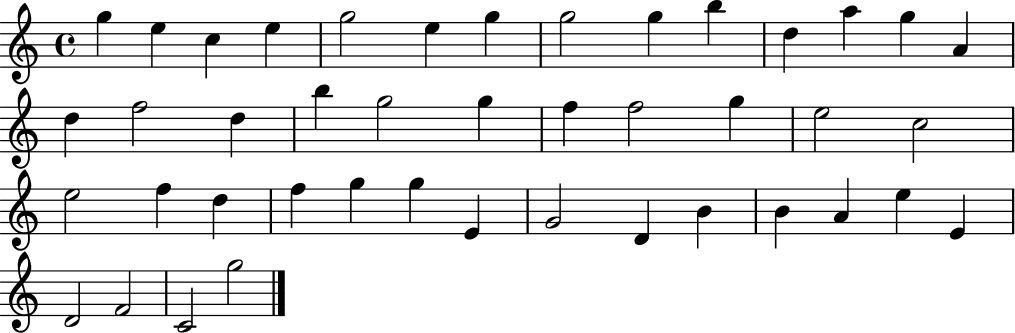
G5/q E5/q C5/q E5/q G5/h E5/q G5/q G5/h G5/q B5/q D5/q A5/q G5/q A4/q D5/q F5/h D5/q B5/q G5/h G5/q F5/q F5/h G5/q E5/h C5/h E5/h F5/q D5/q F5/q G5/q G5/q E4/q G4/h D4/q B4/q B4/q A4/q E5/q E4/q D4/h F4/h C4/h G5/h